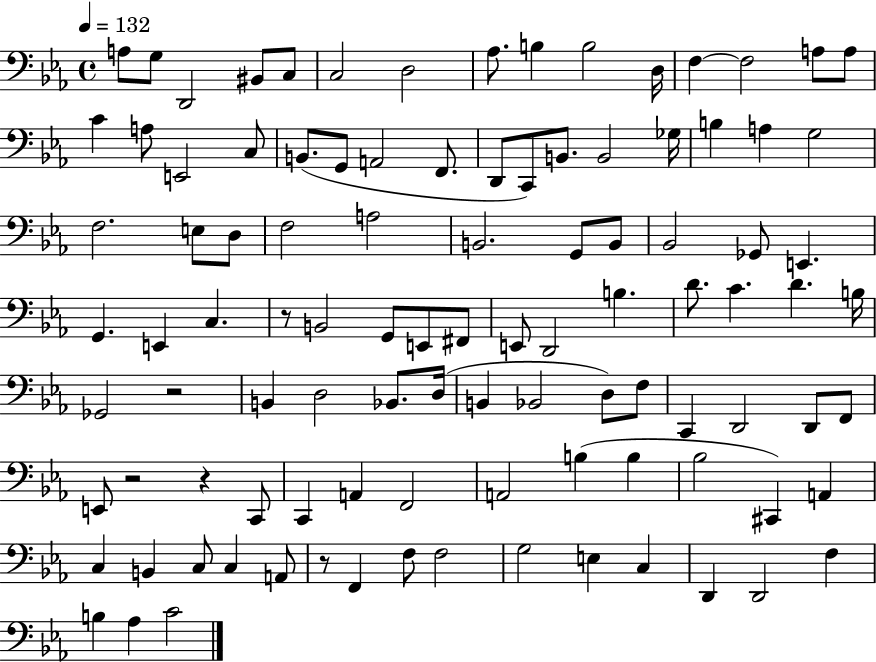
A3/e G3/e D2/h B#2/e C3/e C3/h D3/h Ab3/e. B3/q B3/h D3/s F3/q F3/h A3/e A3/e C4/q A3/e E2/h C3/e B2/e. G2/e A2/h F2/e. D2/e C2/e B2/e. B2/h Gb3/s B3/q A3/q G3/h F3/h. E3/e D3/e F3/h A3/h B2/h. G2/e B2/e Bb2/h Gb2/e E2/q. G2/q. E2/q C3/q. R/e B2/h G2/e E2/e F#2/e E2/e D2/h B3/q. D4/e. C4/q. D4/q. B3/s Gb2/h R/h B2/q D3/h Bb2/e. D3/s B2/q Bb2/h D3/e F3/e C2/q D2/h D2/e F2/e E2/e R/h R/q C2/e C2/q A2/q F2/h A2/h B3/q B3/q Bb3/h C#2/q A2/q C3/q B2/q C3/e C3/q A2/e R/e F2/q F3/e F3/h G3/h E3/q C3/q D2/q D2/h F3/q B3/q Ab3/q C4/h